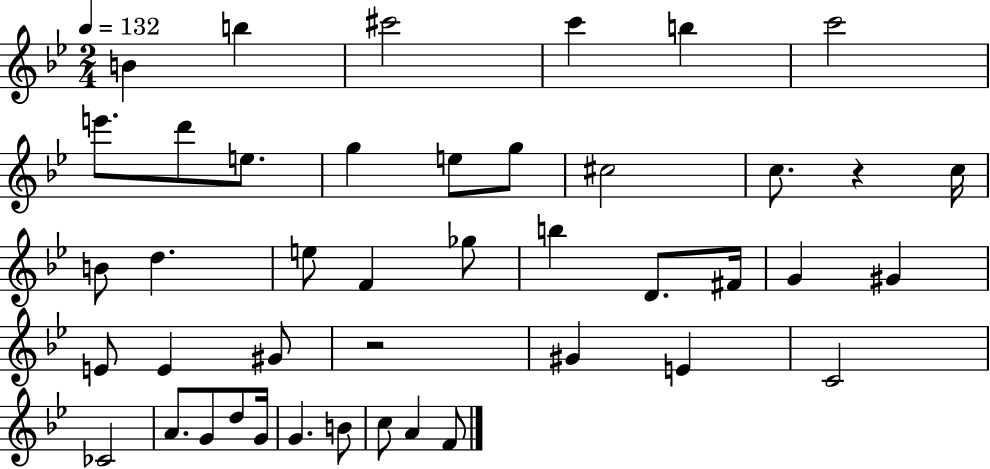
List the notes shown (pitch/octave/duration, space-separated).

B4/q B5/q C#6/h C6/q B5/q C6/h E6/e. D6/e E5/e. G5/q E5/e G5/e C#5/h C5/e. R/q C5/s B4/e D5/q. E5/e F4/q Gb5/e B5/q D4/e. F#4/s G4/q G#4/q E4/e E4/q G#4/e R/h G#4/q E4/q C4/h Cb4/h A4/e. G4/e D5/e G4/s G4/q. B4/e C5/e A4/q F4/e